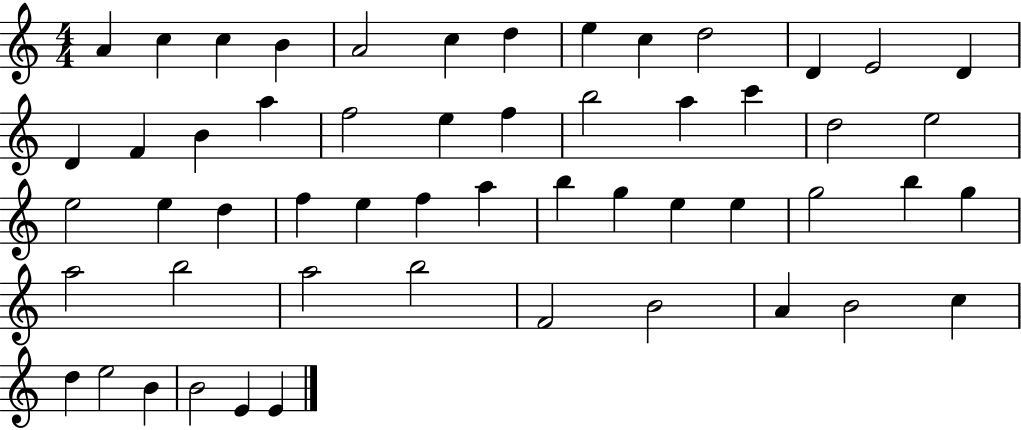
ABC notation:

X:1
T:
M:4/4
L:1/8
K:C
A2 c2 c2 B2 | A4 c2 d2 | e2 c2 d4 | D2 E4 D2 |
D2 F2 B2 a2 | f4 e2 f2 | b4 a2 c'2 | d4 e4 |
e4 e2 d2 | f2 e2 f2 a2 | b2 g2 e2 e2 | g4 b2 g2 |
a4 b4 | a4 b4 | F4 B4 | A2 B4 c2 |
d2 e4 B2 | B4 E2 E2 |]